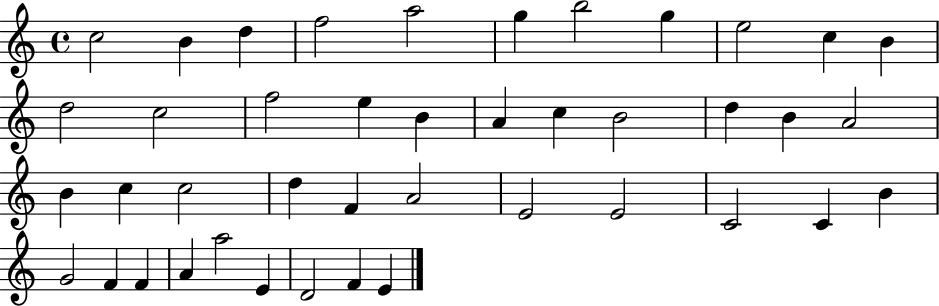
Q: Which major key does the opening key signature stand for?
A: C major